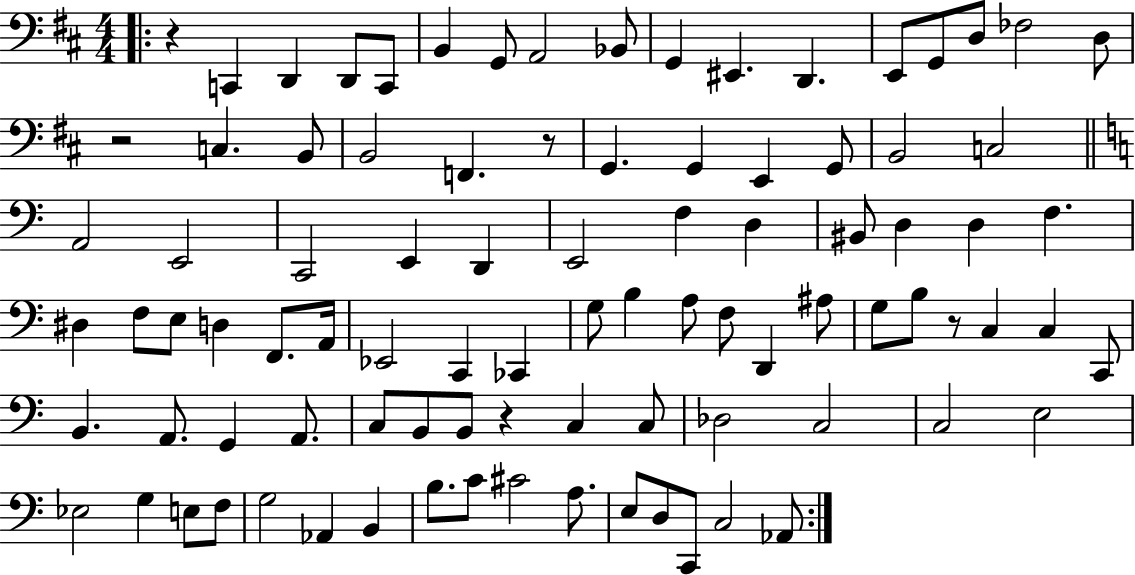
R/q C2/q D2/q D2/e C2/e B2/q G2/e A2/h Bb2/e G2/q E#2/q. D2/q. E2/e G2/e D3/e Fb3/h D3/e R/h C3/q. B2/e B2/h F2/q. R/e G2/q. G2/q E2/q G2/e B2/h C3/h A2/h E2/h C2/h E2/q D2/q E2/h F3/q D3/q B#2/e D3/q D3/q F3/q. D#3/q F3/e E3/e D3/q F2/e. A2/s Eb2/h C2/q Cb2/q G3/e B3/q A3/e F3/e D2/q A#3/e G3/e B3/e R/e C3/q C3/q C2/e B2/q. A2/e. G2/q A2/e. C3/e B2/e B2/e R/q C3/q C3/e Db3/h C3/h C3/h E3/h Eb3/h G3/q E3/e F3/e G3/h Ab2/q B2/q B3/e. C4/e C#4/h A3/e. E3/e D3/e C2/e C3/h Ab2/e